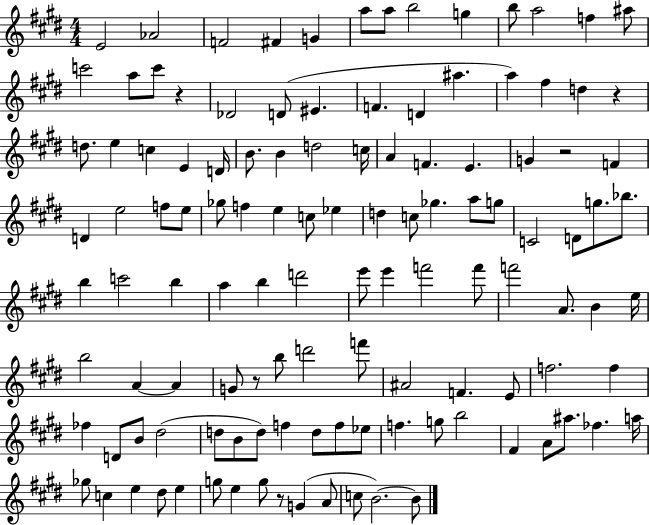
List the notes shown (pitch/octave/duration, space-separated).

E4/h Ab4/h F4/h F#4/q G4/q A5/e A5/e B5/h G5/q B5/e A5/h F5/q A#5/e C6/h A5/e C6/e R/q Db4/h D4/e E#4/q. F4/q. D4/q A#5/q. A5/q F#5/q D5/q R/q D5/e. E5/q C5/q E4/q D4/s B4/e. B4/q D5/h C5/s A4/q F4/q. E4/q. G4/q R/h F4/q D4/q E5/h F5/e E5/e Gb5/e F5/q E5/q C5/e Eb5/q D5/q C5/e Gb5/q. A5/e G5/e C4/h D4/e G5/e. Bb5/e. B5/q C6/h B5/q A5/q B5/q D6/h E6/e E6/q F6/h F6/e F6/h A4/e. B4/q E5/s B5/h A4/q A4/q G4/e R/e B5/e D6/h F6/e A#4/h F4/q. E4/e F5/h. F5/q Fb5/q D4/e B4/e D#5/h D5/e B4/e D5/e F5/q D5/e F5/e Eb5/e F5/q. G5/e B5/h F#4/q A4/e A#5/e. Fb5/q. A5/s Gb5/e C5/q E5/q D#5/e E5/q G5/e E5/q G5/e R/e G4/q A4/e C5/e B4/h. B4/e